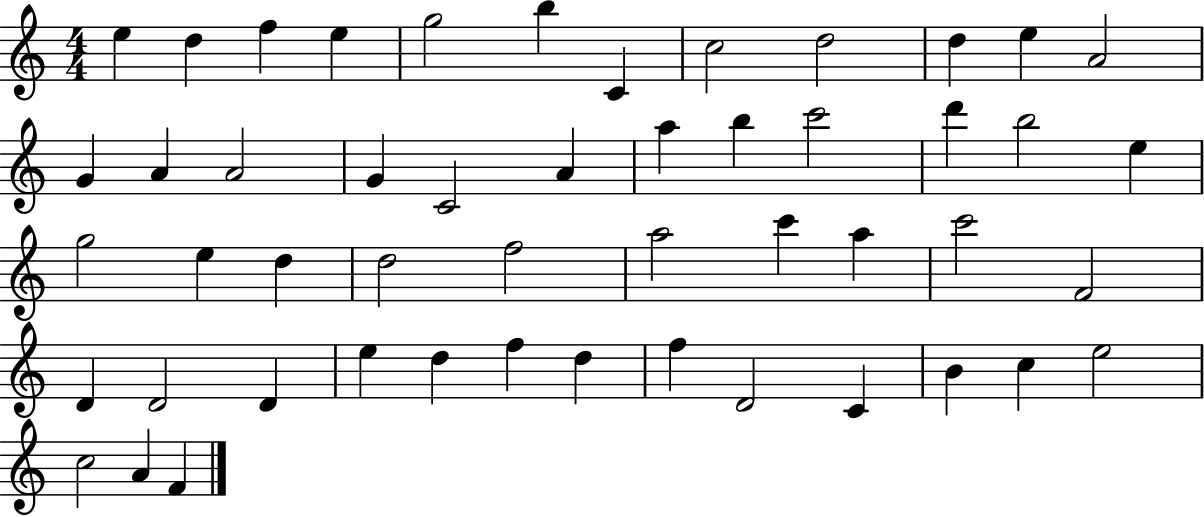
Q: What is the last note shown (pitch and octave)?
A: F4